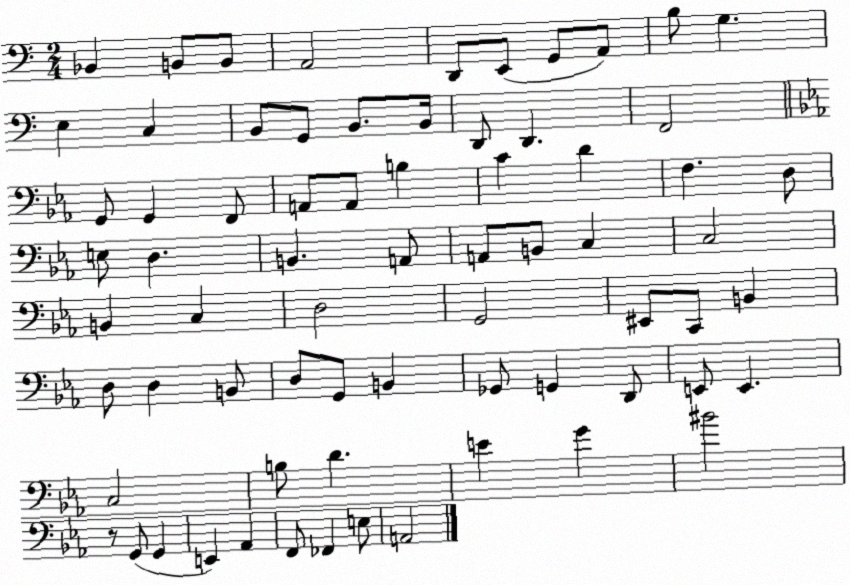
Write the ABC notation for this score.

X:1
T:
M:2/4
L:1/8
K:C clef=bass
_B,,2 =B,, =B,, | A,,4 | D,, (E,, G,, A,,) | B, G,3 |
E,2 C,2 | B,, G,, B,,3/2 B,,/2 | D,, D,,3 | F,,4 ||
K:Eb clef=bass
G,, G,,2 F,, | =A,, =A,, =B,2 | C2 D2 | F,3 D, |
=E, D,3 | =B,,3 =A,, | =A,, =B,, C,2 | C,4 |
=B,,2 C,2 | D,4 | G,,4 | ^E,, C,, =B,,2 |
D, D,2 =B,, | D, G,, =B,,2 | _G,, =G,,2 D,, | =E,, =E,,3 |
C,4 | =B, D3 | =E2 G2 | ^B4 |
z (G,, G,,2 | =E,,2) A,,2 | F,, _F,,2 =E, | =A,,4 |]